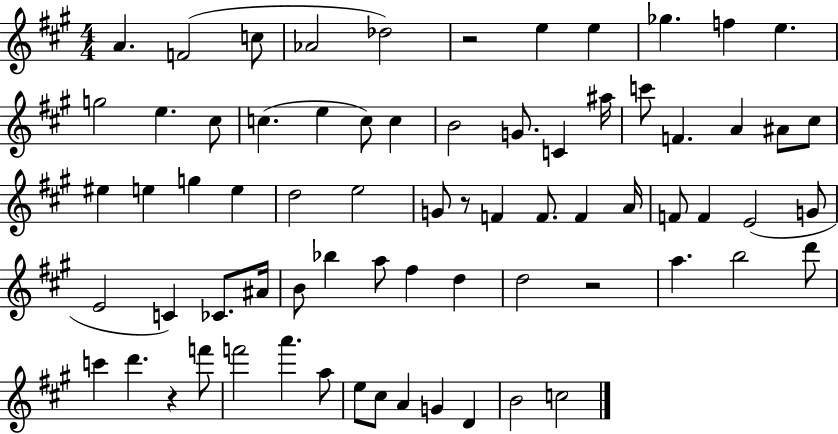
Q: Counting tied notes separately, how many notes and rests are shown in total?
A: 71